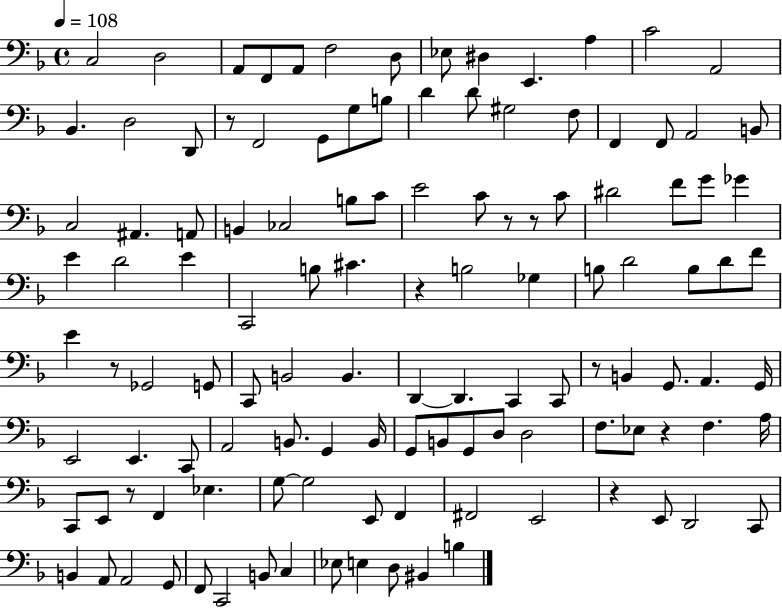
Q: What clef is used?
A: bass